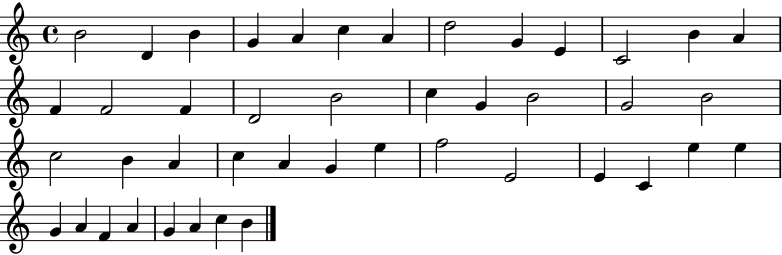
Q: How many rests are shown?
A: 0